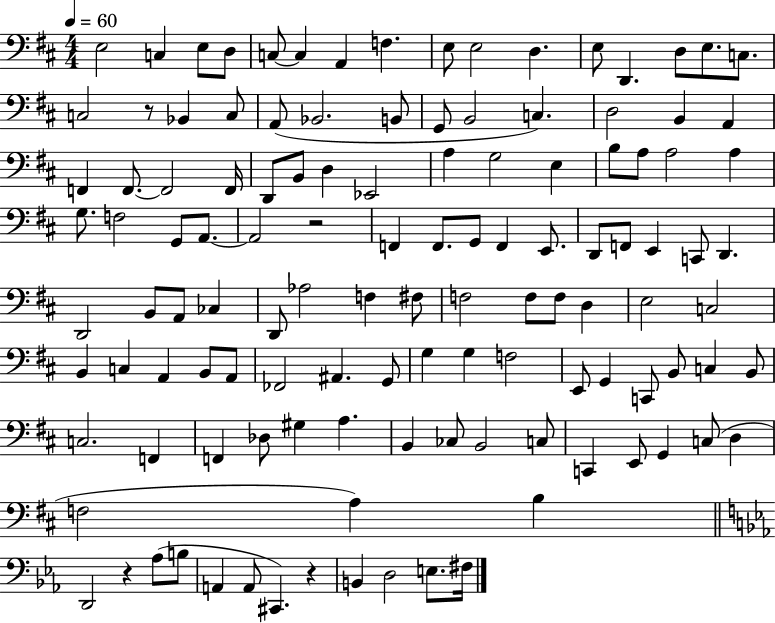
{
  \clef bass
  \numericTimeSignature
  \time 4/4
  \key d \major
  \tempo 4 = 60
  e2 c4 e8 d8 | c8~ c4 a,4 f4. | e8 e2 d4. | e8 d,4. d8 e8. c8. | \break c2 r8 bes,4 c8 | a,8( bes,2. b,8 | g,8 b,2 c4.) | d2 b,4 a,4 | \break f,4 f,8.~ f,2 f,16 | d,8 b,8 d4 ees,2 | a4 g2 e4 | b8 a8 a2 a4 | \break g8. f2 g,8 a,8.~ | a,2 r2 | f,4 f,8. g,8 f,4 e,8. | d,8 f,8 e,4 c,8 d,4. | \break d,2 b,8 a,8 ces4 | d,8 aes2 f4 fis8 | f2 f8 f8 d4 | e2 c2 | \break b,4 c4 a,4 b,8 a,8 | fes,2 ais,4. g,8 | g4 g4 f2 | e,8 g,4 c,8 b,8 c4 b,8 | \break c2. f,4 | f,4 des8 gis4 a4. | b,4 ces8 b,2 c8 | c,4 e,8 g,4 c8( d4 | \break f2 a4) b4 | \bar "||" \break \key ees \major d,2 r4 aes8( b8 | a,4 a,8 cis,4.) r4 | b,4 d2 e8. fis16 | \bar "|."
}